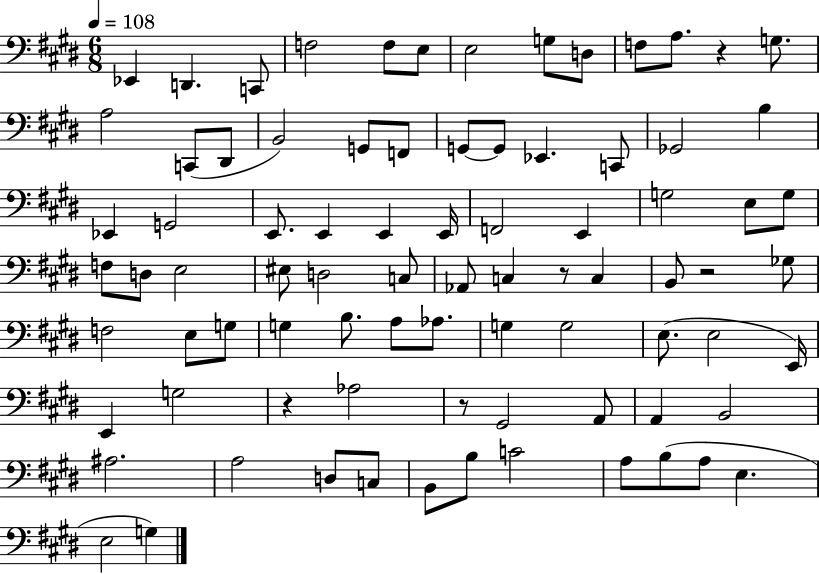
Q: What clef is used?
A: bass